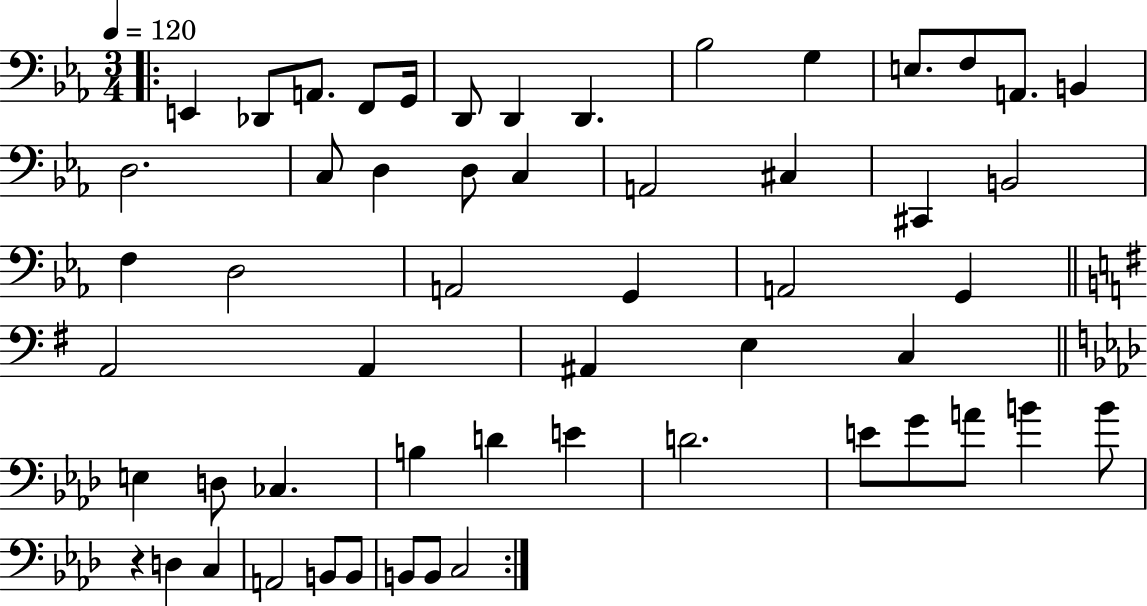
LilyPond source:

{
  \clef bass
  \numericTimeSignature
  \time 3/4
  \key ees \major
  \tempo 4 = 120
  \repeat volta 2 { \bar ".|:" e,4 des,8 a,8. f,8 g,16 | d,8 d,4 d,4. | bes2 g4 | e8. f8 a,8. b,4 | \break d2. | c8 d4 d8 c4 | a,2 cis4 | cis,4 b,2 | \break f4 d2 | a,2 g,4 | a,2 g,4 | \bar "||" \break \key g \major a,2 a,4 | ais,4 e4 c4 | \bar "||" \break \key aes \major e4 d8 ces4. | b4 d'4 e'4 | d'2. | e'8 g'8 a'8 b'4 b'8 | \break r4 d4 c4 | a,2 b,8 b,8 | b,8 b,8 c2 | }
}